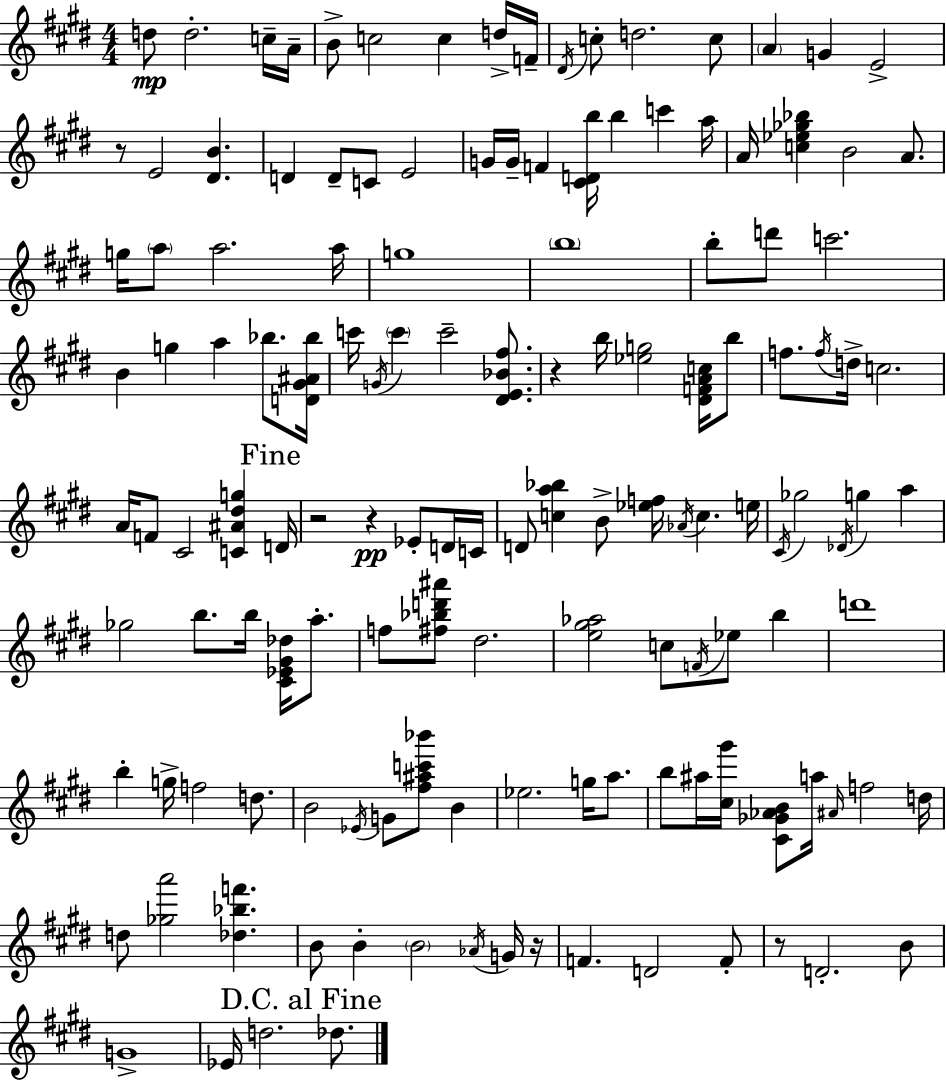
X:1
T:
M:4/4
L:1/8
K:E
!mp!=d .=d6 !tenuto!=c/2 !tenuto!A/2 | !accent!B =c4 =c2 !accent!=d/2 !tenuto!=F/2 | {/D/2} .=c =d6 =c | A2 =G2 !accent!E4 |
z E4 [DB]3 | =D2 !tenuto!=D =C E4 | =G/2 !tenuto!=G/2 =F2 [C=Db]/2 b2 =c'2 a/2 | A/2 [=c_e_g_b]2 =B4 A3/2 |
=g/2 a a6 a/2 | =g8 | b8 | .b =d' =c'6 |
B2 =g2 a2 _b3/2 [=D^G^A_b]/2 | =c'/2 {/=G/2} =c'2 !tenuto!=c'4 [DE_Bf]3/2 | z2 b/2 [_e=g]4 [D=FA=c]/2 b | =f3/2 {/=f/2} !accent!=d/2 =c6 |
A/2 =F C4 [=C^Ad=g]2 =D/2 "^Fine"| z4 !pp!z2 ._E =D/2 =C/2 | =D [=ca_b]2 !accent!=B [_e=f]/2 {/_A/2} =c3 =e/2 | {/C/2} _g4 {/_D/2} =g2 a2 |
_g4 b3/2 b/2 [C_E^G_d]/2 .a3/2 | =f [^f_b=d'^a'] ^d6 | [eg_a]4 =c {/=F/2} _e b2 | =d'8 |
.b2 !accent!=g/2 =f4 =d3/2 | B4 {/_E/2} =G [f^a=c'_b'] =B2 | _e6 =g/2 a3/2 | b ^a/2 [cg']/2 [C_G_AB] =a/2 {^A/2} =f4 =d/2 |
=d [_ga']4 [_d_b=f']3 | B .B2 B4 {/_A/2} =G/2 z/2 | =F3 =D4 .=F | z .=D6 B |
!accent!=G8 | _E/2 =d6 _d3/2 "^D.C. al Fine"|]